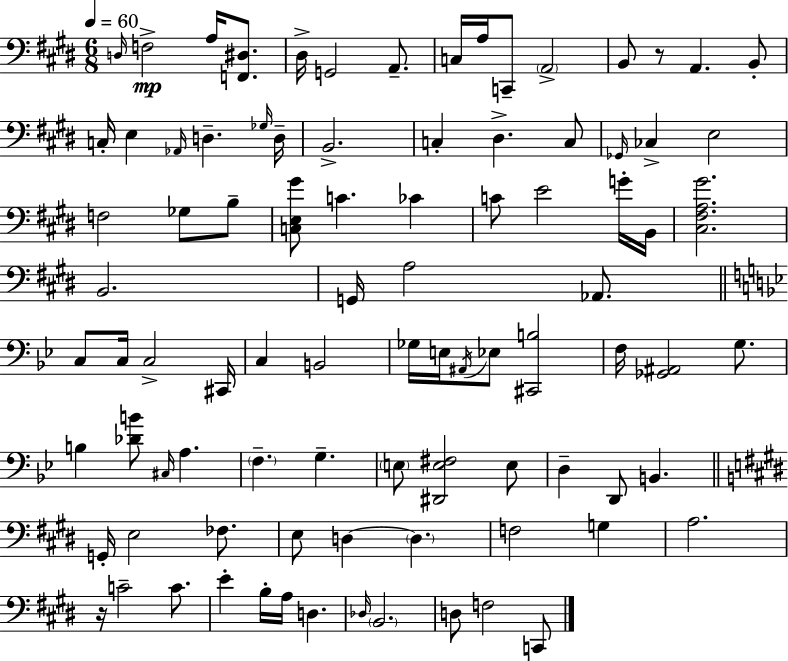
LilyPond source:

{
  \clef bass
  \numericTimeSignature
  \time 6/8
  \key e \major
  \tempo 4 = 60
  \grace { d16 }\mp f2-> a16 <f, dis>8. | dis16-> g,2 a,8.-- | c16 a16 c,8-- \parenthesize a,2-> | b,8 r8 a,4. b,8-. | \break c16-. e4 \grace { aes,16 } d4.-- \grace { ges16 } d16-- | b,2.-> | c4-. dis4.-> c8 | \grace { ges,16 } ces4-> e2 | \break f2 ges8 b8-- | <c e gis'>8 c'4. ces'4 | c'8 e'2 g'16-. b,16 | <cis fis a gis'>2. | \break b,2. | g,16 a2 aes,8. | \bar "||" \break \key bes \major c8 c16 c2-> cis,16 | c4 b,2 | ges16 e16 \acciaccatura { ais,16 } ees8 <cis, b>2 | f16 <ges, ais,>2 g8. | \break b4 <des' b'>8 \grace { cis16 } a4. | \parenthesize f4.-- g4.-- | \parenthesize e8 <dis, e fis>2 e8 | d4-- d,8 b,4. | \break \bar "||" \break \key e \major g,16-. e2 fes8. | e8 d4~ \parenthesize d4. | f2 g4 | a2. | \break r16 c'2-- c'8. | e'4-. b16-. a16 d4. | \grace { des16 } \parenthesize b,2. | d8 f2 c,8 | \break \bar "|."
}